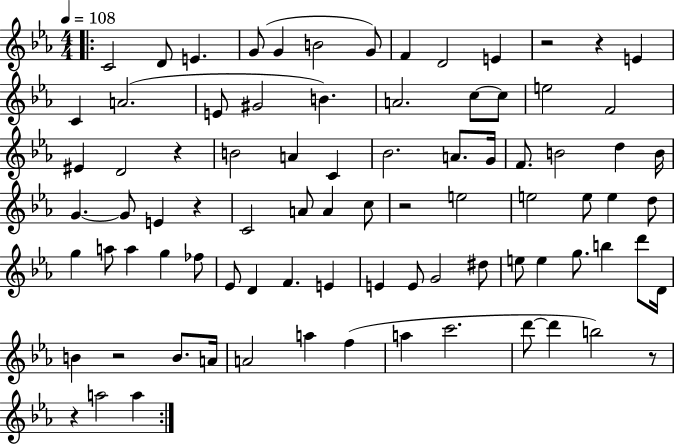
{
  \clef treble
  \numericTimeSignature
  \time 4/4
  \key ees \major
  \tempo 4 = 108
  \repeat volta 2 { \bar ".|:" c'2 d'8 e'4. | g'8( g'4 b'2 g'8) | f'4 d'2 e'4 | r2 r4 e'4 | \break c'4 a'2.( | e'8 gis'2 b'4.) | a'2. c''8~ c''8 | e''2 f'2 | \break eis'4 d'2 r4 | b'2 a'4 c'4 | bes'2. a'8. g'16 | f'8. b'2 d''4 b'16 | \break g'4.~ g'8 e'4 r4 | c'2 a'8 a'4 c''8 | r2 e''2 | e''2 e''8 e''4 d''8 | \break g''4 a''8 a''4 g''4 fes''8 | ees'8 d'4 f'4. e'4 | e'4 e'8 g'2 dis''8 | e''8 e''4 g''8. b''4 d'''8 d'16 | \break b'4 r2 b'8. a'16 | a'2 a''4 f''4( | a''4 c'''2. | d'''8~ d'''4 b''2) r8 | \break r4 a''2 a''4 | }
}